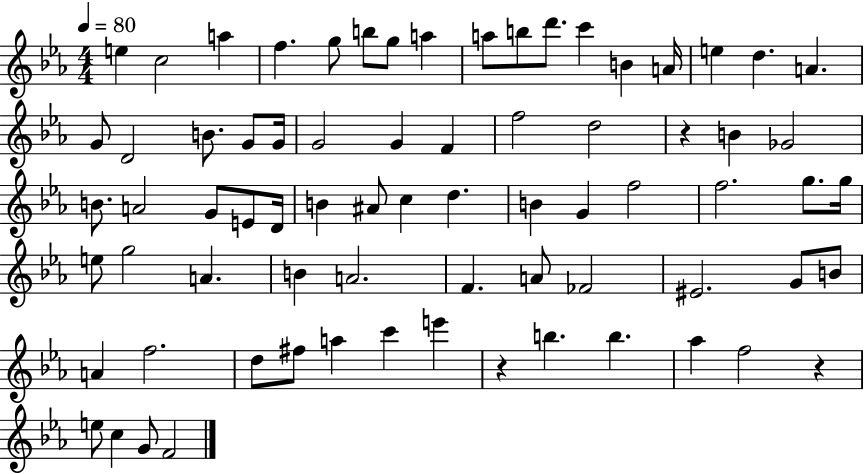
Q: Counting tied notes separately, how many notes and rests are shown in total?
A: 73